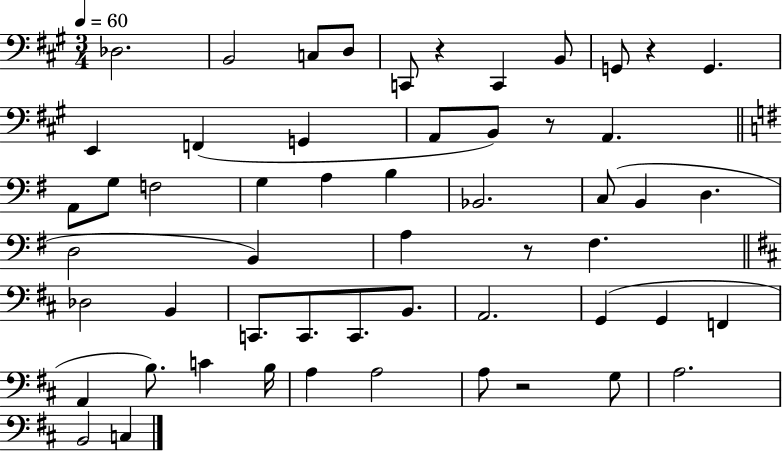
{
  \clef bass
  \numericTimeSignature
  \time 3/4
  \key a \major
  \tempo 4 = 60
  des2. | b,2 c8 d8 | c,8 r4 c,4 b,8 | g,8 r4 g,4. | \break e,4 f,4( g,4 | a,8 b,8) r8 a,4. | \bar "||" \break \key e \minor a,8 g8 f2 | g4 a4 b4 | bes,2. | c8( b,4 d4. | \break d2 b,4) | a4 r8 fis4. | \bar "||" \break \key b \minor des2 b,4 | c,8. c,8. c,8. b,8. | a,2. | g,4( g,4 f,4 | \break a,4 b8.) c'4 b16 | a4 a2 | a8 r2 g8 | a2. | \break b,2 c4 | \bar "|."
}